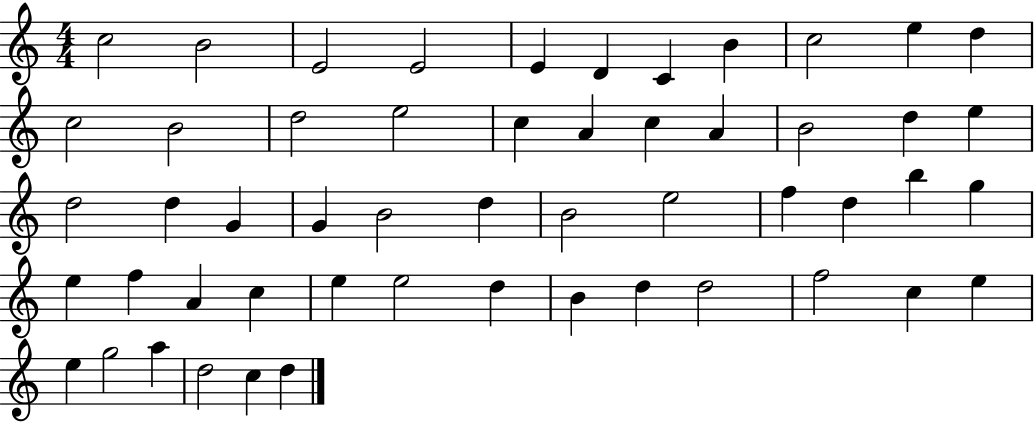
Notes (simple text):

C5/h B4/h E4/h E4/h E4/q D4/q C4/q B4/q C5/h E5/q D5/q C5/h B4/h D5/h E5/h C5/q A4/q C5/q A4/q B4/h D5/q E5/q D5/h D5/q G4/q G4/q B4/h D5/q B4/h E5/h F5/q D5/q B5/q G5/q E5/q F5/q A4/q C5/q E5/q E5/h D5/q B4/q D5/q D5/h F5/h C5/q E5/q E5/q G5/h A5/q D5/h C5/q D5/q